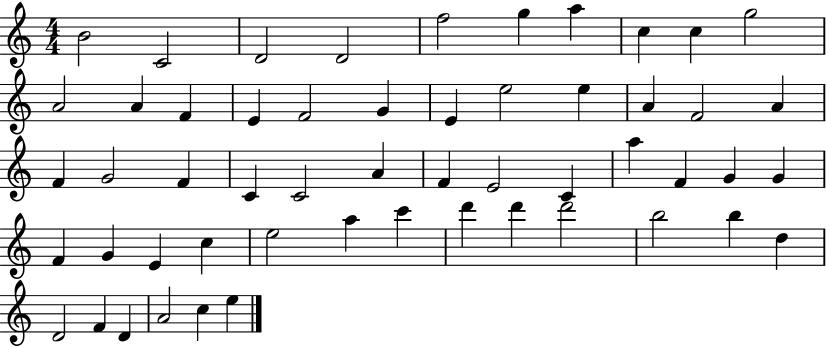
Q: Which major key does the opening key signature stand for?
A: C major